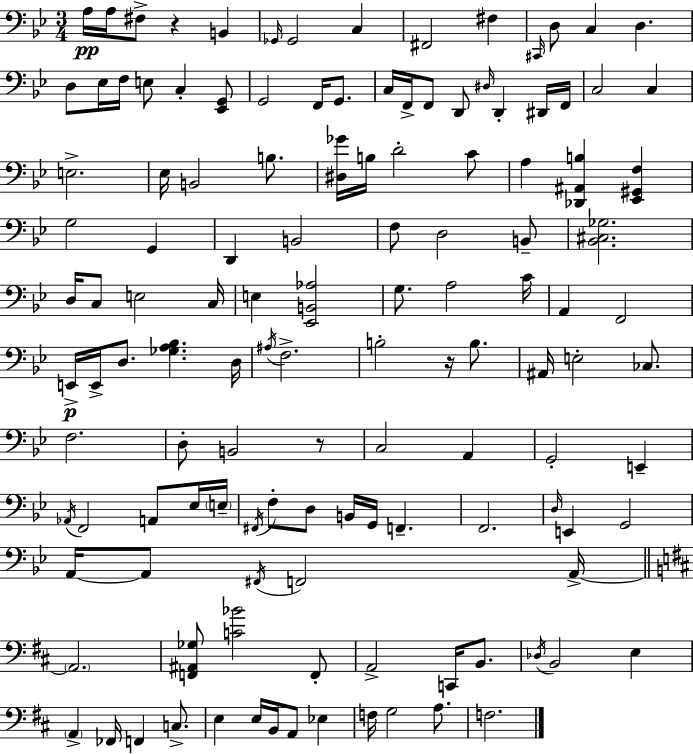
A3/s A3/s F#3/e R/q B2/q {Gb2/s} Gb2/h C3/q F#2/h F#3/q {C#2/s} D3/e C3/q D3/q. D3/e Eb3/s F3/s E3/e C3/q [Eb2,G2]/e G2/h F2/s G2/e. C3/s F2/s F2/e D2/e {D#3/s} D2/q D#2/s F2/s C3/h C3/q E3/h. Eb3/s B2/h B3/e. [D#3,Gb4]/s B3/s D4/h C4/e A3/q [Db2,A#2,B3]/q [Eb2,G#2,F3]/q G3/h G2/q D2/q B2/h F3/e D3/h B2/e [Bb2,C#3,Gb3]/h. D3/s C3/e E3/h C3/s E3/q [Eb2,B2,Ab3]/h G3/e. A3/h C4/s A2/q F2/h E2/s E2/s D3/e. [Gb3,A3,Bb3]/q. D3/s {A#3/s} F3/h. B3/h R/s B3/e. A#2/s E3/h Cb3/e. F3/h. D3/e B2/h R/e C3/h A2/q G2/h E2/q {Ab2/s} F2/h A2/e Eb3/s E3/s {F#2/s} F3/e D3/e B2/s G2/s F2/q. F2/h. {D3/s} E2/q G2/h A2/s A2/e {F#2/s} F2/h A2/s A2/h. [F2,A#2,Gb3]/e [C4,Bb4]/h F2/e A2/h C2/s B2/e. {Db3/s} B2/h E3/q A2/q Fb2/s F2/q C3/e. E3/q E3/s B2/s A2/e Eb3/q F3/s G3/h A3/e. F3/h.